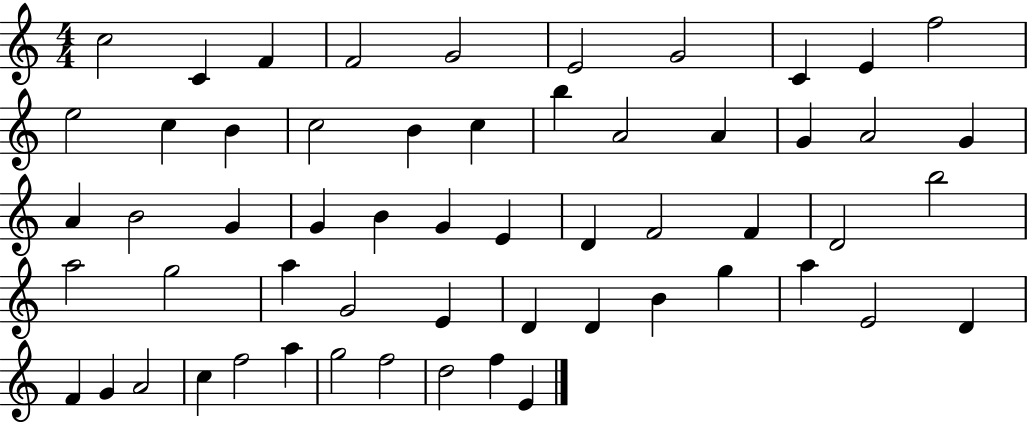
C5/h C4/q F4/q F4/h G4/h E4/h G4/h C4/q E4/q F5/h E5/h C5/q B4/q C5/h B4/q C5/q B5/q A4/h A4/q G4/q A4/h G4/q A4/q B4/h G4/q G4/q B4/q G4/q E4/q D4/q F4/h F4/q D4/h B5/h A5/h G5/h A5/q G4/h E4/q D4/q D4/q B4/q G5/q A5/q E4/h D4/q F4/q G4/q A4/h C5/q F5/h A5/q G5/h F5/h D5/h F5/q E4/q